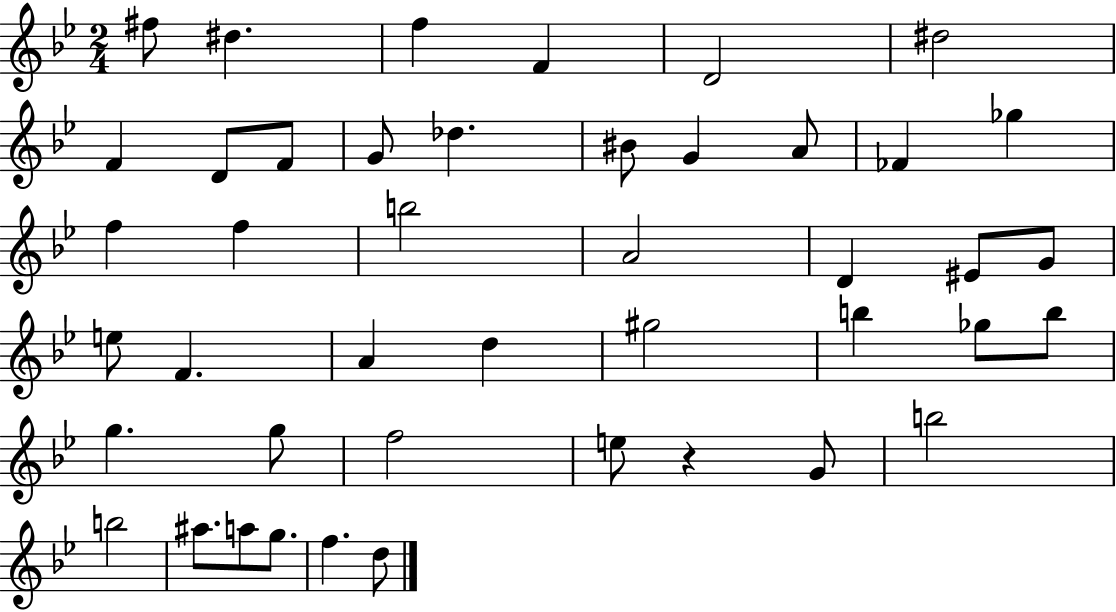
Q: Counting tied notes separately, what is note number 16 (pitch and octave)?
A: Gb5